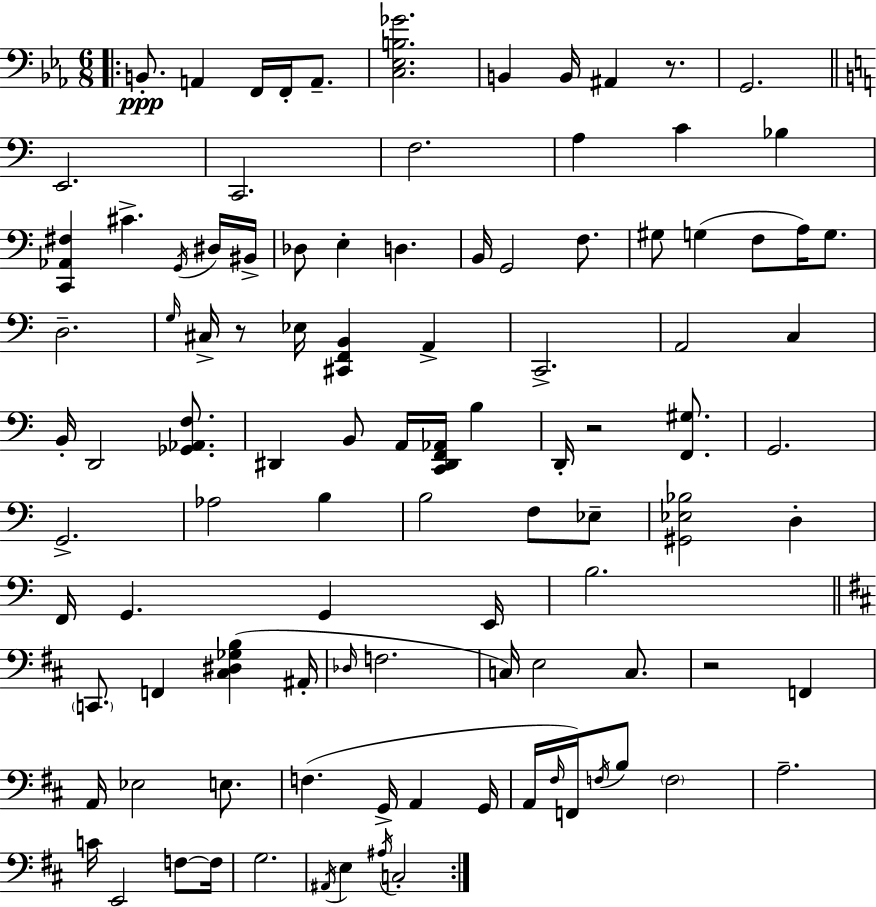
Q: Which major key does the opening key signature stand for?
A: Eb major